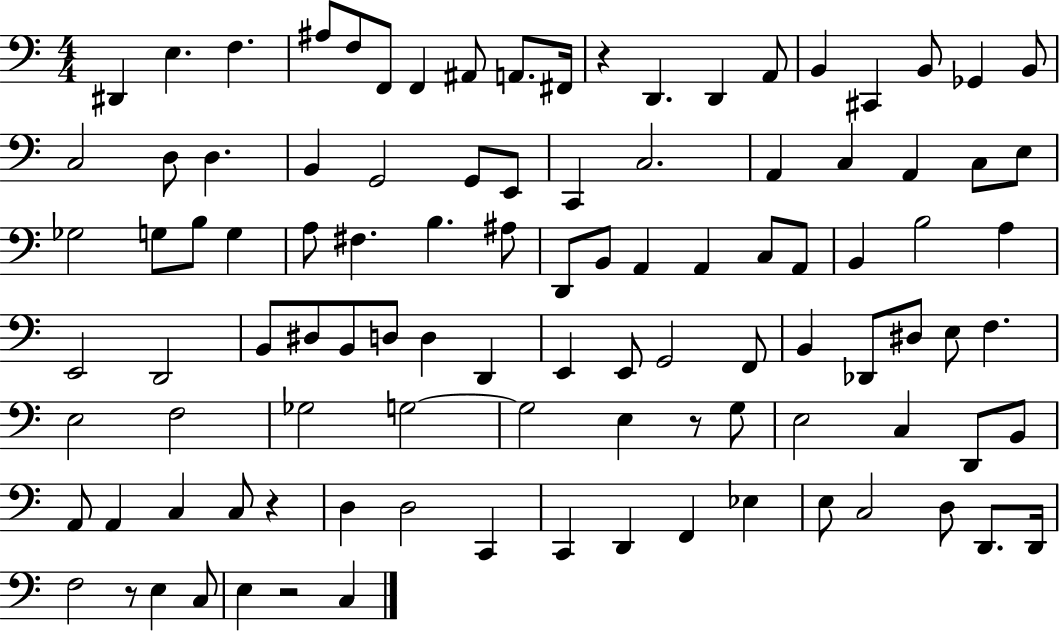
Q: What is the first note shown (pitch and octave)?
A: D#2